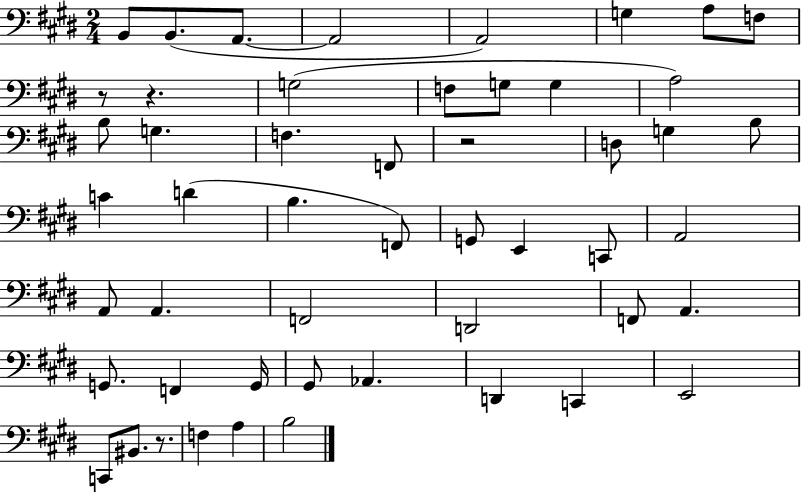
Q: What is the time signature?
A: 2/4